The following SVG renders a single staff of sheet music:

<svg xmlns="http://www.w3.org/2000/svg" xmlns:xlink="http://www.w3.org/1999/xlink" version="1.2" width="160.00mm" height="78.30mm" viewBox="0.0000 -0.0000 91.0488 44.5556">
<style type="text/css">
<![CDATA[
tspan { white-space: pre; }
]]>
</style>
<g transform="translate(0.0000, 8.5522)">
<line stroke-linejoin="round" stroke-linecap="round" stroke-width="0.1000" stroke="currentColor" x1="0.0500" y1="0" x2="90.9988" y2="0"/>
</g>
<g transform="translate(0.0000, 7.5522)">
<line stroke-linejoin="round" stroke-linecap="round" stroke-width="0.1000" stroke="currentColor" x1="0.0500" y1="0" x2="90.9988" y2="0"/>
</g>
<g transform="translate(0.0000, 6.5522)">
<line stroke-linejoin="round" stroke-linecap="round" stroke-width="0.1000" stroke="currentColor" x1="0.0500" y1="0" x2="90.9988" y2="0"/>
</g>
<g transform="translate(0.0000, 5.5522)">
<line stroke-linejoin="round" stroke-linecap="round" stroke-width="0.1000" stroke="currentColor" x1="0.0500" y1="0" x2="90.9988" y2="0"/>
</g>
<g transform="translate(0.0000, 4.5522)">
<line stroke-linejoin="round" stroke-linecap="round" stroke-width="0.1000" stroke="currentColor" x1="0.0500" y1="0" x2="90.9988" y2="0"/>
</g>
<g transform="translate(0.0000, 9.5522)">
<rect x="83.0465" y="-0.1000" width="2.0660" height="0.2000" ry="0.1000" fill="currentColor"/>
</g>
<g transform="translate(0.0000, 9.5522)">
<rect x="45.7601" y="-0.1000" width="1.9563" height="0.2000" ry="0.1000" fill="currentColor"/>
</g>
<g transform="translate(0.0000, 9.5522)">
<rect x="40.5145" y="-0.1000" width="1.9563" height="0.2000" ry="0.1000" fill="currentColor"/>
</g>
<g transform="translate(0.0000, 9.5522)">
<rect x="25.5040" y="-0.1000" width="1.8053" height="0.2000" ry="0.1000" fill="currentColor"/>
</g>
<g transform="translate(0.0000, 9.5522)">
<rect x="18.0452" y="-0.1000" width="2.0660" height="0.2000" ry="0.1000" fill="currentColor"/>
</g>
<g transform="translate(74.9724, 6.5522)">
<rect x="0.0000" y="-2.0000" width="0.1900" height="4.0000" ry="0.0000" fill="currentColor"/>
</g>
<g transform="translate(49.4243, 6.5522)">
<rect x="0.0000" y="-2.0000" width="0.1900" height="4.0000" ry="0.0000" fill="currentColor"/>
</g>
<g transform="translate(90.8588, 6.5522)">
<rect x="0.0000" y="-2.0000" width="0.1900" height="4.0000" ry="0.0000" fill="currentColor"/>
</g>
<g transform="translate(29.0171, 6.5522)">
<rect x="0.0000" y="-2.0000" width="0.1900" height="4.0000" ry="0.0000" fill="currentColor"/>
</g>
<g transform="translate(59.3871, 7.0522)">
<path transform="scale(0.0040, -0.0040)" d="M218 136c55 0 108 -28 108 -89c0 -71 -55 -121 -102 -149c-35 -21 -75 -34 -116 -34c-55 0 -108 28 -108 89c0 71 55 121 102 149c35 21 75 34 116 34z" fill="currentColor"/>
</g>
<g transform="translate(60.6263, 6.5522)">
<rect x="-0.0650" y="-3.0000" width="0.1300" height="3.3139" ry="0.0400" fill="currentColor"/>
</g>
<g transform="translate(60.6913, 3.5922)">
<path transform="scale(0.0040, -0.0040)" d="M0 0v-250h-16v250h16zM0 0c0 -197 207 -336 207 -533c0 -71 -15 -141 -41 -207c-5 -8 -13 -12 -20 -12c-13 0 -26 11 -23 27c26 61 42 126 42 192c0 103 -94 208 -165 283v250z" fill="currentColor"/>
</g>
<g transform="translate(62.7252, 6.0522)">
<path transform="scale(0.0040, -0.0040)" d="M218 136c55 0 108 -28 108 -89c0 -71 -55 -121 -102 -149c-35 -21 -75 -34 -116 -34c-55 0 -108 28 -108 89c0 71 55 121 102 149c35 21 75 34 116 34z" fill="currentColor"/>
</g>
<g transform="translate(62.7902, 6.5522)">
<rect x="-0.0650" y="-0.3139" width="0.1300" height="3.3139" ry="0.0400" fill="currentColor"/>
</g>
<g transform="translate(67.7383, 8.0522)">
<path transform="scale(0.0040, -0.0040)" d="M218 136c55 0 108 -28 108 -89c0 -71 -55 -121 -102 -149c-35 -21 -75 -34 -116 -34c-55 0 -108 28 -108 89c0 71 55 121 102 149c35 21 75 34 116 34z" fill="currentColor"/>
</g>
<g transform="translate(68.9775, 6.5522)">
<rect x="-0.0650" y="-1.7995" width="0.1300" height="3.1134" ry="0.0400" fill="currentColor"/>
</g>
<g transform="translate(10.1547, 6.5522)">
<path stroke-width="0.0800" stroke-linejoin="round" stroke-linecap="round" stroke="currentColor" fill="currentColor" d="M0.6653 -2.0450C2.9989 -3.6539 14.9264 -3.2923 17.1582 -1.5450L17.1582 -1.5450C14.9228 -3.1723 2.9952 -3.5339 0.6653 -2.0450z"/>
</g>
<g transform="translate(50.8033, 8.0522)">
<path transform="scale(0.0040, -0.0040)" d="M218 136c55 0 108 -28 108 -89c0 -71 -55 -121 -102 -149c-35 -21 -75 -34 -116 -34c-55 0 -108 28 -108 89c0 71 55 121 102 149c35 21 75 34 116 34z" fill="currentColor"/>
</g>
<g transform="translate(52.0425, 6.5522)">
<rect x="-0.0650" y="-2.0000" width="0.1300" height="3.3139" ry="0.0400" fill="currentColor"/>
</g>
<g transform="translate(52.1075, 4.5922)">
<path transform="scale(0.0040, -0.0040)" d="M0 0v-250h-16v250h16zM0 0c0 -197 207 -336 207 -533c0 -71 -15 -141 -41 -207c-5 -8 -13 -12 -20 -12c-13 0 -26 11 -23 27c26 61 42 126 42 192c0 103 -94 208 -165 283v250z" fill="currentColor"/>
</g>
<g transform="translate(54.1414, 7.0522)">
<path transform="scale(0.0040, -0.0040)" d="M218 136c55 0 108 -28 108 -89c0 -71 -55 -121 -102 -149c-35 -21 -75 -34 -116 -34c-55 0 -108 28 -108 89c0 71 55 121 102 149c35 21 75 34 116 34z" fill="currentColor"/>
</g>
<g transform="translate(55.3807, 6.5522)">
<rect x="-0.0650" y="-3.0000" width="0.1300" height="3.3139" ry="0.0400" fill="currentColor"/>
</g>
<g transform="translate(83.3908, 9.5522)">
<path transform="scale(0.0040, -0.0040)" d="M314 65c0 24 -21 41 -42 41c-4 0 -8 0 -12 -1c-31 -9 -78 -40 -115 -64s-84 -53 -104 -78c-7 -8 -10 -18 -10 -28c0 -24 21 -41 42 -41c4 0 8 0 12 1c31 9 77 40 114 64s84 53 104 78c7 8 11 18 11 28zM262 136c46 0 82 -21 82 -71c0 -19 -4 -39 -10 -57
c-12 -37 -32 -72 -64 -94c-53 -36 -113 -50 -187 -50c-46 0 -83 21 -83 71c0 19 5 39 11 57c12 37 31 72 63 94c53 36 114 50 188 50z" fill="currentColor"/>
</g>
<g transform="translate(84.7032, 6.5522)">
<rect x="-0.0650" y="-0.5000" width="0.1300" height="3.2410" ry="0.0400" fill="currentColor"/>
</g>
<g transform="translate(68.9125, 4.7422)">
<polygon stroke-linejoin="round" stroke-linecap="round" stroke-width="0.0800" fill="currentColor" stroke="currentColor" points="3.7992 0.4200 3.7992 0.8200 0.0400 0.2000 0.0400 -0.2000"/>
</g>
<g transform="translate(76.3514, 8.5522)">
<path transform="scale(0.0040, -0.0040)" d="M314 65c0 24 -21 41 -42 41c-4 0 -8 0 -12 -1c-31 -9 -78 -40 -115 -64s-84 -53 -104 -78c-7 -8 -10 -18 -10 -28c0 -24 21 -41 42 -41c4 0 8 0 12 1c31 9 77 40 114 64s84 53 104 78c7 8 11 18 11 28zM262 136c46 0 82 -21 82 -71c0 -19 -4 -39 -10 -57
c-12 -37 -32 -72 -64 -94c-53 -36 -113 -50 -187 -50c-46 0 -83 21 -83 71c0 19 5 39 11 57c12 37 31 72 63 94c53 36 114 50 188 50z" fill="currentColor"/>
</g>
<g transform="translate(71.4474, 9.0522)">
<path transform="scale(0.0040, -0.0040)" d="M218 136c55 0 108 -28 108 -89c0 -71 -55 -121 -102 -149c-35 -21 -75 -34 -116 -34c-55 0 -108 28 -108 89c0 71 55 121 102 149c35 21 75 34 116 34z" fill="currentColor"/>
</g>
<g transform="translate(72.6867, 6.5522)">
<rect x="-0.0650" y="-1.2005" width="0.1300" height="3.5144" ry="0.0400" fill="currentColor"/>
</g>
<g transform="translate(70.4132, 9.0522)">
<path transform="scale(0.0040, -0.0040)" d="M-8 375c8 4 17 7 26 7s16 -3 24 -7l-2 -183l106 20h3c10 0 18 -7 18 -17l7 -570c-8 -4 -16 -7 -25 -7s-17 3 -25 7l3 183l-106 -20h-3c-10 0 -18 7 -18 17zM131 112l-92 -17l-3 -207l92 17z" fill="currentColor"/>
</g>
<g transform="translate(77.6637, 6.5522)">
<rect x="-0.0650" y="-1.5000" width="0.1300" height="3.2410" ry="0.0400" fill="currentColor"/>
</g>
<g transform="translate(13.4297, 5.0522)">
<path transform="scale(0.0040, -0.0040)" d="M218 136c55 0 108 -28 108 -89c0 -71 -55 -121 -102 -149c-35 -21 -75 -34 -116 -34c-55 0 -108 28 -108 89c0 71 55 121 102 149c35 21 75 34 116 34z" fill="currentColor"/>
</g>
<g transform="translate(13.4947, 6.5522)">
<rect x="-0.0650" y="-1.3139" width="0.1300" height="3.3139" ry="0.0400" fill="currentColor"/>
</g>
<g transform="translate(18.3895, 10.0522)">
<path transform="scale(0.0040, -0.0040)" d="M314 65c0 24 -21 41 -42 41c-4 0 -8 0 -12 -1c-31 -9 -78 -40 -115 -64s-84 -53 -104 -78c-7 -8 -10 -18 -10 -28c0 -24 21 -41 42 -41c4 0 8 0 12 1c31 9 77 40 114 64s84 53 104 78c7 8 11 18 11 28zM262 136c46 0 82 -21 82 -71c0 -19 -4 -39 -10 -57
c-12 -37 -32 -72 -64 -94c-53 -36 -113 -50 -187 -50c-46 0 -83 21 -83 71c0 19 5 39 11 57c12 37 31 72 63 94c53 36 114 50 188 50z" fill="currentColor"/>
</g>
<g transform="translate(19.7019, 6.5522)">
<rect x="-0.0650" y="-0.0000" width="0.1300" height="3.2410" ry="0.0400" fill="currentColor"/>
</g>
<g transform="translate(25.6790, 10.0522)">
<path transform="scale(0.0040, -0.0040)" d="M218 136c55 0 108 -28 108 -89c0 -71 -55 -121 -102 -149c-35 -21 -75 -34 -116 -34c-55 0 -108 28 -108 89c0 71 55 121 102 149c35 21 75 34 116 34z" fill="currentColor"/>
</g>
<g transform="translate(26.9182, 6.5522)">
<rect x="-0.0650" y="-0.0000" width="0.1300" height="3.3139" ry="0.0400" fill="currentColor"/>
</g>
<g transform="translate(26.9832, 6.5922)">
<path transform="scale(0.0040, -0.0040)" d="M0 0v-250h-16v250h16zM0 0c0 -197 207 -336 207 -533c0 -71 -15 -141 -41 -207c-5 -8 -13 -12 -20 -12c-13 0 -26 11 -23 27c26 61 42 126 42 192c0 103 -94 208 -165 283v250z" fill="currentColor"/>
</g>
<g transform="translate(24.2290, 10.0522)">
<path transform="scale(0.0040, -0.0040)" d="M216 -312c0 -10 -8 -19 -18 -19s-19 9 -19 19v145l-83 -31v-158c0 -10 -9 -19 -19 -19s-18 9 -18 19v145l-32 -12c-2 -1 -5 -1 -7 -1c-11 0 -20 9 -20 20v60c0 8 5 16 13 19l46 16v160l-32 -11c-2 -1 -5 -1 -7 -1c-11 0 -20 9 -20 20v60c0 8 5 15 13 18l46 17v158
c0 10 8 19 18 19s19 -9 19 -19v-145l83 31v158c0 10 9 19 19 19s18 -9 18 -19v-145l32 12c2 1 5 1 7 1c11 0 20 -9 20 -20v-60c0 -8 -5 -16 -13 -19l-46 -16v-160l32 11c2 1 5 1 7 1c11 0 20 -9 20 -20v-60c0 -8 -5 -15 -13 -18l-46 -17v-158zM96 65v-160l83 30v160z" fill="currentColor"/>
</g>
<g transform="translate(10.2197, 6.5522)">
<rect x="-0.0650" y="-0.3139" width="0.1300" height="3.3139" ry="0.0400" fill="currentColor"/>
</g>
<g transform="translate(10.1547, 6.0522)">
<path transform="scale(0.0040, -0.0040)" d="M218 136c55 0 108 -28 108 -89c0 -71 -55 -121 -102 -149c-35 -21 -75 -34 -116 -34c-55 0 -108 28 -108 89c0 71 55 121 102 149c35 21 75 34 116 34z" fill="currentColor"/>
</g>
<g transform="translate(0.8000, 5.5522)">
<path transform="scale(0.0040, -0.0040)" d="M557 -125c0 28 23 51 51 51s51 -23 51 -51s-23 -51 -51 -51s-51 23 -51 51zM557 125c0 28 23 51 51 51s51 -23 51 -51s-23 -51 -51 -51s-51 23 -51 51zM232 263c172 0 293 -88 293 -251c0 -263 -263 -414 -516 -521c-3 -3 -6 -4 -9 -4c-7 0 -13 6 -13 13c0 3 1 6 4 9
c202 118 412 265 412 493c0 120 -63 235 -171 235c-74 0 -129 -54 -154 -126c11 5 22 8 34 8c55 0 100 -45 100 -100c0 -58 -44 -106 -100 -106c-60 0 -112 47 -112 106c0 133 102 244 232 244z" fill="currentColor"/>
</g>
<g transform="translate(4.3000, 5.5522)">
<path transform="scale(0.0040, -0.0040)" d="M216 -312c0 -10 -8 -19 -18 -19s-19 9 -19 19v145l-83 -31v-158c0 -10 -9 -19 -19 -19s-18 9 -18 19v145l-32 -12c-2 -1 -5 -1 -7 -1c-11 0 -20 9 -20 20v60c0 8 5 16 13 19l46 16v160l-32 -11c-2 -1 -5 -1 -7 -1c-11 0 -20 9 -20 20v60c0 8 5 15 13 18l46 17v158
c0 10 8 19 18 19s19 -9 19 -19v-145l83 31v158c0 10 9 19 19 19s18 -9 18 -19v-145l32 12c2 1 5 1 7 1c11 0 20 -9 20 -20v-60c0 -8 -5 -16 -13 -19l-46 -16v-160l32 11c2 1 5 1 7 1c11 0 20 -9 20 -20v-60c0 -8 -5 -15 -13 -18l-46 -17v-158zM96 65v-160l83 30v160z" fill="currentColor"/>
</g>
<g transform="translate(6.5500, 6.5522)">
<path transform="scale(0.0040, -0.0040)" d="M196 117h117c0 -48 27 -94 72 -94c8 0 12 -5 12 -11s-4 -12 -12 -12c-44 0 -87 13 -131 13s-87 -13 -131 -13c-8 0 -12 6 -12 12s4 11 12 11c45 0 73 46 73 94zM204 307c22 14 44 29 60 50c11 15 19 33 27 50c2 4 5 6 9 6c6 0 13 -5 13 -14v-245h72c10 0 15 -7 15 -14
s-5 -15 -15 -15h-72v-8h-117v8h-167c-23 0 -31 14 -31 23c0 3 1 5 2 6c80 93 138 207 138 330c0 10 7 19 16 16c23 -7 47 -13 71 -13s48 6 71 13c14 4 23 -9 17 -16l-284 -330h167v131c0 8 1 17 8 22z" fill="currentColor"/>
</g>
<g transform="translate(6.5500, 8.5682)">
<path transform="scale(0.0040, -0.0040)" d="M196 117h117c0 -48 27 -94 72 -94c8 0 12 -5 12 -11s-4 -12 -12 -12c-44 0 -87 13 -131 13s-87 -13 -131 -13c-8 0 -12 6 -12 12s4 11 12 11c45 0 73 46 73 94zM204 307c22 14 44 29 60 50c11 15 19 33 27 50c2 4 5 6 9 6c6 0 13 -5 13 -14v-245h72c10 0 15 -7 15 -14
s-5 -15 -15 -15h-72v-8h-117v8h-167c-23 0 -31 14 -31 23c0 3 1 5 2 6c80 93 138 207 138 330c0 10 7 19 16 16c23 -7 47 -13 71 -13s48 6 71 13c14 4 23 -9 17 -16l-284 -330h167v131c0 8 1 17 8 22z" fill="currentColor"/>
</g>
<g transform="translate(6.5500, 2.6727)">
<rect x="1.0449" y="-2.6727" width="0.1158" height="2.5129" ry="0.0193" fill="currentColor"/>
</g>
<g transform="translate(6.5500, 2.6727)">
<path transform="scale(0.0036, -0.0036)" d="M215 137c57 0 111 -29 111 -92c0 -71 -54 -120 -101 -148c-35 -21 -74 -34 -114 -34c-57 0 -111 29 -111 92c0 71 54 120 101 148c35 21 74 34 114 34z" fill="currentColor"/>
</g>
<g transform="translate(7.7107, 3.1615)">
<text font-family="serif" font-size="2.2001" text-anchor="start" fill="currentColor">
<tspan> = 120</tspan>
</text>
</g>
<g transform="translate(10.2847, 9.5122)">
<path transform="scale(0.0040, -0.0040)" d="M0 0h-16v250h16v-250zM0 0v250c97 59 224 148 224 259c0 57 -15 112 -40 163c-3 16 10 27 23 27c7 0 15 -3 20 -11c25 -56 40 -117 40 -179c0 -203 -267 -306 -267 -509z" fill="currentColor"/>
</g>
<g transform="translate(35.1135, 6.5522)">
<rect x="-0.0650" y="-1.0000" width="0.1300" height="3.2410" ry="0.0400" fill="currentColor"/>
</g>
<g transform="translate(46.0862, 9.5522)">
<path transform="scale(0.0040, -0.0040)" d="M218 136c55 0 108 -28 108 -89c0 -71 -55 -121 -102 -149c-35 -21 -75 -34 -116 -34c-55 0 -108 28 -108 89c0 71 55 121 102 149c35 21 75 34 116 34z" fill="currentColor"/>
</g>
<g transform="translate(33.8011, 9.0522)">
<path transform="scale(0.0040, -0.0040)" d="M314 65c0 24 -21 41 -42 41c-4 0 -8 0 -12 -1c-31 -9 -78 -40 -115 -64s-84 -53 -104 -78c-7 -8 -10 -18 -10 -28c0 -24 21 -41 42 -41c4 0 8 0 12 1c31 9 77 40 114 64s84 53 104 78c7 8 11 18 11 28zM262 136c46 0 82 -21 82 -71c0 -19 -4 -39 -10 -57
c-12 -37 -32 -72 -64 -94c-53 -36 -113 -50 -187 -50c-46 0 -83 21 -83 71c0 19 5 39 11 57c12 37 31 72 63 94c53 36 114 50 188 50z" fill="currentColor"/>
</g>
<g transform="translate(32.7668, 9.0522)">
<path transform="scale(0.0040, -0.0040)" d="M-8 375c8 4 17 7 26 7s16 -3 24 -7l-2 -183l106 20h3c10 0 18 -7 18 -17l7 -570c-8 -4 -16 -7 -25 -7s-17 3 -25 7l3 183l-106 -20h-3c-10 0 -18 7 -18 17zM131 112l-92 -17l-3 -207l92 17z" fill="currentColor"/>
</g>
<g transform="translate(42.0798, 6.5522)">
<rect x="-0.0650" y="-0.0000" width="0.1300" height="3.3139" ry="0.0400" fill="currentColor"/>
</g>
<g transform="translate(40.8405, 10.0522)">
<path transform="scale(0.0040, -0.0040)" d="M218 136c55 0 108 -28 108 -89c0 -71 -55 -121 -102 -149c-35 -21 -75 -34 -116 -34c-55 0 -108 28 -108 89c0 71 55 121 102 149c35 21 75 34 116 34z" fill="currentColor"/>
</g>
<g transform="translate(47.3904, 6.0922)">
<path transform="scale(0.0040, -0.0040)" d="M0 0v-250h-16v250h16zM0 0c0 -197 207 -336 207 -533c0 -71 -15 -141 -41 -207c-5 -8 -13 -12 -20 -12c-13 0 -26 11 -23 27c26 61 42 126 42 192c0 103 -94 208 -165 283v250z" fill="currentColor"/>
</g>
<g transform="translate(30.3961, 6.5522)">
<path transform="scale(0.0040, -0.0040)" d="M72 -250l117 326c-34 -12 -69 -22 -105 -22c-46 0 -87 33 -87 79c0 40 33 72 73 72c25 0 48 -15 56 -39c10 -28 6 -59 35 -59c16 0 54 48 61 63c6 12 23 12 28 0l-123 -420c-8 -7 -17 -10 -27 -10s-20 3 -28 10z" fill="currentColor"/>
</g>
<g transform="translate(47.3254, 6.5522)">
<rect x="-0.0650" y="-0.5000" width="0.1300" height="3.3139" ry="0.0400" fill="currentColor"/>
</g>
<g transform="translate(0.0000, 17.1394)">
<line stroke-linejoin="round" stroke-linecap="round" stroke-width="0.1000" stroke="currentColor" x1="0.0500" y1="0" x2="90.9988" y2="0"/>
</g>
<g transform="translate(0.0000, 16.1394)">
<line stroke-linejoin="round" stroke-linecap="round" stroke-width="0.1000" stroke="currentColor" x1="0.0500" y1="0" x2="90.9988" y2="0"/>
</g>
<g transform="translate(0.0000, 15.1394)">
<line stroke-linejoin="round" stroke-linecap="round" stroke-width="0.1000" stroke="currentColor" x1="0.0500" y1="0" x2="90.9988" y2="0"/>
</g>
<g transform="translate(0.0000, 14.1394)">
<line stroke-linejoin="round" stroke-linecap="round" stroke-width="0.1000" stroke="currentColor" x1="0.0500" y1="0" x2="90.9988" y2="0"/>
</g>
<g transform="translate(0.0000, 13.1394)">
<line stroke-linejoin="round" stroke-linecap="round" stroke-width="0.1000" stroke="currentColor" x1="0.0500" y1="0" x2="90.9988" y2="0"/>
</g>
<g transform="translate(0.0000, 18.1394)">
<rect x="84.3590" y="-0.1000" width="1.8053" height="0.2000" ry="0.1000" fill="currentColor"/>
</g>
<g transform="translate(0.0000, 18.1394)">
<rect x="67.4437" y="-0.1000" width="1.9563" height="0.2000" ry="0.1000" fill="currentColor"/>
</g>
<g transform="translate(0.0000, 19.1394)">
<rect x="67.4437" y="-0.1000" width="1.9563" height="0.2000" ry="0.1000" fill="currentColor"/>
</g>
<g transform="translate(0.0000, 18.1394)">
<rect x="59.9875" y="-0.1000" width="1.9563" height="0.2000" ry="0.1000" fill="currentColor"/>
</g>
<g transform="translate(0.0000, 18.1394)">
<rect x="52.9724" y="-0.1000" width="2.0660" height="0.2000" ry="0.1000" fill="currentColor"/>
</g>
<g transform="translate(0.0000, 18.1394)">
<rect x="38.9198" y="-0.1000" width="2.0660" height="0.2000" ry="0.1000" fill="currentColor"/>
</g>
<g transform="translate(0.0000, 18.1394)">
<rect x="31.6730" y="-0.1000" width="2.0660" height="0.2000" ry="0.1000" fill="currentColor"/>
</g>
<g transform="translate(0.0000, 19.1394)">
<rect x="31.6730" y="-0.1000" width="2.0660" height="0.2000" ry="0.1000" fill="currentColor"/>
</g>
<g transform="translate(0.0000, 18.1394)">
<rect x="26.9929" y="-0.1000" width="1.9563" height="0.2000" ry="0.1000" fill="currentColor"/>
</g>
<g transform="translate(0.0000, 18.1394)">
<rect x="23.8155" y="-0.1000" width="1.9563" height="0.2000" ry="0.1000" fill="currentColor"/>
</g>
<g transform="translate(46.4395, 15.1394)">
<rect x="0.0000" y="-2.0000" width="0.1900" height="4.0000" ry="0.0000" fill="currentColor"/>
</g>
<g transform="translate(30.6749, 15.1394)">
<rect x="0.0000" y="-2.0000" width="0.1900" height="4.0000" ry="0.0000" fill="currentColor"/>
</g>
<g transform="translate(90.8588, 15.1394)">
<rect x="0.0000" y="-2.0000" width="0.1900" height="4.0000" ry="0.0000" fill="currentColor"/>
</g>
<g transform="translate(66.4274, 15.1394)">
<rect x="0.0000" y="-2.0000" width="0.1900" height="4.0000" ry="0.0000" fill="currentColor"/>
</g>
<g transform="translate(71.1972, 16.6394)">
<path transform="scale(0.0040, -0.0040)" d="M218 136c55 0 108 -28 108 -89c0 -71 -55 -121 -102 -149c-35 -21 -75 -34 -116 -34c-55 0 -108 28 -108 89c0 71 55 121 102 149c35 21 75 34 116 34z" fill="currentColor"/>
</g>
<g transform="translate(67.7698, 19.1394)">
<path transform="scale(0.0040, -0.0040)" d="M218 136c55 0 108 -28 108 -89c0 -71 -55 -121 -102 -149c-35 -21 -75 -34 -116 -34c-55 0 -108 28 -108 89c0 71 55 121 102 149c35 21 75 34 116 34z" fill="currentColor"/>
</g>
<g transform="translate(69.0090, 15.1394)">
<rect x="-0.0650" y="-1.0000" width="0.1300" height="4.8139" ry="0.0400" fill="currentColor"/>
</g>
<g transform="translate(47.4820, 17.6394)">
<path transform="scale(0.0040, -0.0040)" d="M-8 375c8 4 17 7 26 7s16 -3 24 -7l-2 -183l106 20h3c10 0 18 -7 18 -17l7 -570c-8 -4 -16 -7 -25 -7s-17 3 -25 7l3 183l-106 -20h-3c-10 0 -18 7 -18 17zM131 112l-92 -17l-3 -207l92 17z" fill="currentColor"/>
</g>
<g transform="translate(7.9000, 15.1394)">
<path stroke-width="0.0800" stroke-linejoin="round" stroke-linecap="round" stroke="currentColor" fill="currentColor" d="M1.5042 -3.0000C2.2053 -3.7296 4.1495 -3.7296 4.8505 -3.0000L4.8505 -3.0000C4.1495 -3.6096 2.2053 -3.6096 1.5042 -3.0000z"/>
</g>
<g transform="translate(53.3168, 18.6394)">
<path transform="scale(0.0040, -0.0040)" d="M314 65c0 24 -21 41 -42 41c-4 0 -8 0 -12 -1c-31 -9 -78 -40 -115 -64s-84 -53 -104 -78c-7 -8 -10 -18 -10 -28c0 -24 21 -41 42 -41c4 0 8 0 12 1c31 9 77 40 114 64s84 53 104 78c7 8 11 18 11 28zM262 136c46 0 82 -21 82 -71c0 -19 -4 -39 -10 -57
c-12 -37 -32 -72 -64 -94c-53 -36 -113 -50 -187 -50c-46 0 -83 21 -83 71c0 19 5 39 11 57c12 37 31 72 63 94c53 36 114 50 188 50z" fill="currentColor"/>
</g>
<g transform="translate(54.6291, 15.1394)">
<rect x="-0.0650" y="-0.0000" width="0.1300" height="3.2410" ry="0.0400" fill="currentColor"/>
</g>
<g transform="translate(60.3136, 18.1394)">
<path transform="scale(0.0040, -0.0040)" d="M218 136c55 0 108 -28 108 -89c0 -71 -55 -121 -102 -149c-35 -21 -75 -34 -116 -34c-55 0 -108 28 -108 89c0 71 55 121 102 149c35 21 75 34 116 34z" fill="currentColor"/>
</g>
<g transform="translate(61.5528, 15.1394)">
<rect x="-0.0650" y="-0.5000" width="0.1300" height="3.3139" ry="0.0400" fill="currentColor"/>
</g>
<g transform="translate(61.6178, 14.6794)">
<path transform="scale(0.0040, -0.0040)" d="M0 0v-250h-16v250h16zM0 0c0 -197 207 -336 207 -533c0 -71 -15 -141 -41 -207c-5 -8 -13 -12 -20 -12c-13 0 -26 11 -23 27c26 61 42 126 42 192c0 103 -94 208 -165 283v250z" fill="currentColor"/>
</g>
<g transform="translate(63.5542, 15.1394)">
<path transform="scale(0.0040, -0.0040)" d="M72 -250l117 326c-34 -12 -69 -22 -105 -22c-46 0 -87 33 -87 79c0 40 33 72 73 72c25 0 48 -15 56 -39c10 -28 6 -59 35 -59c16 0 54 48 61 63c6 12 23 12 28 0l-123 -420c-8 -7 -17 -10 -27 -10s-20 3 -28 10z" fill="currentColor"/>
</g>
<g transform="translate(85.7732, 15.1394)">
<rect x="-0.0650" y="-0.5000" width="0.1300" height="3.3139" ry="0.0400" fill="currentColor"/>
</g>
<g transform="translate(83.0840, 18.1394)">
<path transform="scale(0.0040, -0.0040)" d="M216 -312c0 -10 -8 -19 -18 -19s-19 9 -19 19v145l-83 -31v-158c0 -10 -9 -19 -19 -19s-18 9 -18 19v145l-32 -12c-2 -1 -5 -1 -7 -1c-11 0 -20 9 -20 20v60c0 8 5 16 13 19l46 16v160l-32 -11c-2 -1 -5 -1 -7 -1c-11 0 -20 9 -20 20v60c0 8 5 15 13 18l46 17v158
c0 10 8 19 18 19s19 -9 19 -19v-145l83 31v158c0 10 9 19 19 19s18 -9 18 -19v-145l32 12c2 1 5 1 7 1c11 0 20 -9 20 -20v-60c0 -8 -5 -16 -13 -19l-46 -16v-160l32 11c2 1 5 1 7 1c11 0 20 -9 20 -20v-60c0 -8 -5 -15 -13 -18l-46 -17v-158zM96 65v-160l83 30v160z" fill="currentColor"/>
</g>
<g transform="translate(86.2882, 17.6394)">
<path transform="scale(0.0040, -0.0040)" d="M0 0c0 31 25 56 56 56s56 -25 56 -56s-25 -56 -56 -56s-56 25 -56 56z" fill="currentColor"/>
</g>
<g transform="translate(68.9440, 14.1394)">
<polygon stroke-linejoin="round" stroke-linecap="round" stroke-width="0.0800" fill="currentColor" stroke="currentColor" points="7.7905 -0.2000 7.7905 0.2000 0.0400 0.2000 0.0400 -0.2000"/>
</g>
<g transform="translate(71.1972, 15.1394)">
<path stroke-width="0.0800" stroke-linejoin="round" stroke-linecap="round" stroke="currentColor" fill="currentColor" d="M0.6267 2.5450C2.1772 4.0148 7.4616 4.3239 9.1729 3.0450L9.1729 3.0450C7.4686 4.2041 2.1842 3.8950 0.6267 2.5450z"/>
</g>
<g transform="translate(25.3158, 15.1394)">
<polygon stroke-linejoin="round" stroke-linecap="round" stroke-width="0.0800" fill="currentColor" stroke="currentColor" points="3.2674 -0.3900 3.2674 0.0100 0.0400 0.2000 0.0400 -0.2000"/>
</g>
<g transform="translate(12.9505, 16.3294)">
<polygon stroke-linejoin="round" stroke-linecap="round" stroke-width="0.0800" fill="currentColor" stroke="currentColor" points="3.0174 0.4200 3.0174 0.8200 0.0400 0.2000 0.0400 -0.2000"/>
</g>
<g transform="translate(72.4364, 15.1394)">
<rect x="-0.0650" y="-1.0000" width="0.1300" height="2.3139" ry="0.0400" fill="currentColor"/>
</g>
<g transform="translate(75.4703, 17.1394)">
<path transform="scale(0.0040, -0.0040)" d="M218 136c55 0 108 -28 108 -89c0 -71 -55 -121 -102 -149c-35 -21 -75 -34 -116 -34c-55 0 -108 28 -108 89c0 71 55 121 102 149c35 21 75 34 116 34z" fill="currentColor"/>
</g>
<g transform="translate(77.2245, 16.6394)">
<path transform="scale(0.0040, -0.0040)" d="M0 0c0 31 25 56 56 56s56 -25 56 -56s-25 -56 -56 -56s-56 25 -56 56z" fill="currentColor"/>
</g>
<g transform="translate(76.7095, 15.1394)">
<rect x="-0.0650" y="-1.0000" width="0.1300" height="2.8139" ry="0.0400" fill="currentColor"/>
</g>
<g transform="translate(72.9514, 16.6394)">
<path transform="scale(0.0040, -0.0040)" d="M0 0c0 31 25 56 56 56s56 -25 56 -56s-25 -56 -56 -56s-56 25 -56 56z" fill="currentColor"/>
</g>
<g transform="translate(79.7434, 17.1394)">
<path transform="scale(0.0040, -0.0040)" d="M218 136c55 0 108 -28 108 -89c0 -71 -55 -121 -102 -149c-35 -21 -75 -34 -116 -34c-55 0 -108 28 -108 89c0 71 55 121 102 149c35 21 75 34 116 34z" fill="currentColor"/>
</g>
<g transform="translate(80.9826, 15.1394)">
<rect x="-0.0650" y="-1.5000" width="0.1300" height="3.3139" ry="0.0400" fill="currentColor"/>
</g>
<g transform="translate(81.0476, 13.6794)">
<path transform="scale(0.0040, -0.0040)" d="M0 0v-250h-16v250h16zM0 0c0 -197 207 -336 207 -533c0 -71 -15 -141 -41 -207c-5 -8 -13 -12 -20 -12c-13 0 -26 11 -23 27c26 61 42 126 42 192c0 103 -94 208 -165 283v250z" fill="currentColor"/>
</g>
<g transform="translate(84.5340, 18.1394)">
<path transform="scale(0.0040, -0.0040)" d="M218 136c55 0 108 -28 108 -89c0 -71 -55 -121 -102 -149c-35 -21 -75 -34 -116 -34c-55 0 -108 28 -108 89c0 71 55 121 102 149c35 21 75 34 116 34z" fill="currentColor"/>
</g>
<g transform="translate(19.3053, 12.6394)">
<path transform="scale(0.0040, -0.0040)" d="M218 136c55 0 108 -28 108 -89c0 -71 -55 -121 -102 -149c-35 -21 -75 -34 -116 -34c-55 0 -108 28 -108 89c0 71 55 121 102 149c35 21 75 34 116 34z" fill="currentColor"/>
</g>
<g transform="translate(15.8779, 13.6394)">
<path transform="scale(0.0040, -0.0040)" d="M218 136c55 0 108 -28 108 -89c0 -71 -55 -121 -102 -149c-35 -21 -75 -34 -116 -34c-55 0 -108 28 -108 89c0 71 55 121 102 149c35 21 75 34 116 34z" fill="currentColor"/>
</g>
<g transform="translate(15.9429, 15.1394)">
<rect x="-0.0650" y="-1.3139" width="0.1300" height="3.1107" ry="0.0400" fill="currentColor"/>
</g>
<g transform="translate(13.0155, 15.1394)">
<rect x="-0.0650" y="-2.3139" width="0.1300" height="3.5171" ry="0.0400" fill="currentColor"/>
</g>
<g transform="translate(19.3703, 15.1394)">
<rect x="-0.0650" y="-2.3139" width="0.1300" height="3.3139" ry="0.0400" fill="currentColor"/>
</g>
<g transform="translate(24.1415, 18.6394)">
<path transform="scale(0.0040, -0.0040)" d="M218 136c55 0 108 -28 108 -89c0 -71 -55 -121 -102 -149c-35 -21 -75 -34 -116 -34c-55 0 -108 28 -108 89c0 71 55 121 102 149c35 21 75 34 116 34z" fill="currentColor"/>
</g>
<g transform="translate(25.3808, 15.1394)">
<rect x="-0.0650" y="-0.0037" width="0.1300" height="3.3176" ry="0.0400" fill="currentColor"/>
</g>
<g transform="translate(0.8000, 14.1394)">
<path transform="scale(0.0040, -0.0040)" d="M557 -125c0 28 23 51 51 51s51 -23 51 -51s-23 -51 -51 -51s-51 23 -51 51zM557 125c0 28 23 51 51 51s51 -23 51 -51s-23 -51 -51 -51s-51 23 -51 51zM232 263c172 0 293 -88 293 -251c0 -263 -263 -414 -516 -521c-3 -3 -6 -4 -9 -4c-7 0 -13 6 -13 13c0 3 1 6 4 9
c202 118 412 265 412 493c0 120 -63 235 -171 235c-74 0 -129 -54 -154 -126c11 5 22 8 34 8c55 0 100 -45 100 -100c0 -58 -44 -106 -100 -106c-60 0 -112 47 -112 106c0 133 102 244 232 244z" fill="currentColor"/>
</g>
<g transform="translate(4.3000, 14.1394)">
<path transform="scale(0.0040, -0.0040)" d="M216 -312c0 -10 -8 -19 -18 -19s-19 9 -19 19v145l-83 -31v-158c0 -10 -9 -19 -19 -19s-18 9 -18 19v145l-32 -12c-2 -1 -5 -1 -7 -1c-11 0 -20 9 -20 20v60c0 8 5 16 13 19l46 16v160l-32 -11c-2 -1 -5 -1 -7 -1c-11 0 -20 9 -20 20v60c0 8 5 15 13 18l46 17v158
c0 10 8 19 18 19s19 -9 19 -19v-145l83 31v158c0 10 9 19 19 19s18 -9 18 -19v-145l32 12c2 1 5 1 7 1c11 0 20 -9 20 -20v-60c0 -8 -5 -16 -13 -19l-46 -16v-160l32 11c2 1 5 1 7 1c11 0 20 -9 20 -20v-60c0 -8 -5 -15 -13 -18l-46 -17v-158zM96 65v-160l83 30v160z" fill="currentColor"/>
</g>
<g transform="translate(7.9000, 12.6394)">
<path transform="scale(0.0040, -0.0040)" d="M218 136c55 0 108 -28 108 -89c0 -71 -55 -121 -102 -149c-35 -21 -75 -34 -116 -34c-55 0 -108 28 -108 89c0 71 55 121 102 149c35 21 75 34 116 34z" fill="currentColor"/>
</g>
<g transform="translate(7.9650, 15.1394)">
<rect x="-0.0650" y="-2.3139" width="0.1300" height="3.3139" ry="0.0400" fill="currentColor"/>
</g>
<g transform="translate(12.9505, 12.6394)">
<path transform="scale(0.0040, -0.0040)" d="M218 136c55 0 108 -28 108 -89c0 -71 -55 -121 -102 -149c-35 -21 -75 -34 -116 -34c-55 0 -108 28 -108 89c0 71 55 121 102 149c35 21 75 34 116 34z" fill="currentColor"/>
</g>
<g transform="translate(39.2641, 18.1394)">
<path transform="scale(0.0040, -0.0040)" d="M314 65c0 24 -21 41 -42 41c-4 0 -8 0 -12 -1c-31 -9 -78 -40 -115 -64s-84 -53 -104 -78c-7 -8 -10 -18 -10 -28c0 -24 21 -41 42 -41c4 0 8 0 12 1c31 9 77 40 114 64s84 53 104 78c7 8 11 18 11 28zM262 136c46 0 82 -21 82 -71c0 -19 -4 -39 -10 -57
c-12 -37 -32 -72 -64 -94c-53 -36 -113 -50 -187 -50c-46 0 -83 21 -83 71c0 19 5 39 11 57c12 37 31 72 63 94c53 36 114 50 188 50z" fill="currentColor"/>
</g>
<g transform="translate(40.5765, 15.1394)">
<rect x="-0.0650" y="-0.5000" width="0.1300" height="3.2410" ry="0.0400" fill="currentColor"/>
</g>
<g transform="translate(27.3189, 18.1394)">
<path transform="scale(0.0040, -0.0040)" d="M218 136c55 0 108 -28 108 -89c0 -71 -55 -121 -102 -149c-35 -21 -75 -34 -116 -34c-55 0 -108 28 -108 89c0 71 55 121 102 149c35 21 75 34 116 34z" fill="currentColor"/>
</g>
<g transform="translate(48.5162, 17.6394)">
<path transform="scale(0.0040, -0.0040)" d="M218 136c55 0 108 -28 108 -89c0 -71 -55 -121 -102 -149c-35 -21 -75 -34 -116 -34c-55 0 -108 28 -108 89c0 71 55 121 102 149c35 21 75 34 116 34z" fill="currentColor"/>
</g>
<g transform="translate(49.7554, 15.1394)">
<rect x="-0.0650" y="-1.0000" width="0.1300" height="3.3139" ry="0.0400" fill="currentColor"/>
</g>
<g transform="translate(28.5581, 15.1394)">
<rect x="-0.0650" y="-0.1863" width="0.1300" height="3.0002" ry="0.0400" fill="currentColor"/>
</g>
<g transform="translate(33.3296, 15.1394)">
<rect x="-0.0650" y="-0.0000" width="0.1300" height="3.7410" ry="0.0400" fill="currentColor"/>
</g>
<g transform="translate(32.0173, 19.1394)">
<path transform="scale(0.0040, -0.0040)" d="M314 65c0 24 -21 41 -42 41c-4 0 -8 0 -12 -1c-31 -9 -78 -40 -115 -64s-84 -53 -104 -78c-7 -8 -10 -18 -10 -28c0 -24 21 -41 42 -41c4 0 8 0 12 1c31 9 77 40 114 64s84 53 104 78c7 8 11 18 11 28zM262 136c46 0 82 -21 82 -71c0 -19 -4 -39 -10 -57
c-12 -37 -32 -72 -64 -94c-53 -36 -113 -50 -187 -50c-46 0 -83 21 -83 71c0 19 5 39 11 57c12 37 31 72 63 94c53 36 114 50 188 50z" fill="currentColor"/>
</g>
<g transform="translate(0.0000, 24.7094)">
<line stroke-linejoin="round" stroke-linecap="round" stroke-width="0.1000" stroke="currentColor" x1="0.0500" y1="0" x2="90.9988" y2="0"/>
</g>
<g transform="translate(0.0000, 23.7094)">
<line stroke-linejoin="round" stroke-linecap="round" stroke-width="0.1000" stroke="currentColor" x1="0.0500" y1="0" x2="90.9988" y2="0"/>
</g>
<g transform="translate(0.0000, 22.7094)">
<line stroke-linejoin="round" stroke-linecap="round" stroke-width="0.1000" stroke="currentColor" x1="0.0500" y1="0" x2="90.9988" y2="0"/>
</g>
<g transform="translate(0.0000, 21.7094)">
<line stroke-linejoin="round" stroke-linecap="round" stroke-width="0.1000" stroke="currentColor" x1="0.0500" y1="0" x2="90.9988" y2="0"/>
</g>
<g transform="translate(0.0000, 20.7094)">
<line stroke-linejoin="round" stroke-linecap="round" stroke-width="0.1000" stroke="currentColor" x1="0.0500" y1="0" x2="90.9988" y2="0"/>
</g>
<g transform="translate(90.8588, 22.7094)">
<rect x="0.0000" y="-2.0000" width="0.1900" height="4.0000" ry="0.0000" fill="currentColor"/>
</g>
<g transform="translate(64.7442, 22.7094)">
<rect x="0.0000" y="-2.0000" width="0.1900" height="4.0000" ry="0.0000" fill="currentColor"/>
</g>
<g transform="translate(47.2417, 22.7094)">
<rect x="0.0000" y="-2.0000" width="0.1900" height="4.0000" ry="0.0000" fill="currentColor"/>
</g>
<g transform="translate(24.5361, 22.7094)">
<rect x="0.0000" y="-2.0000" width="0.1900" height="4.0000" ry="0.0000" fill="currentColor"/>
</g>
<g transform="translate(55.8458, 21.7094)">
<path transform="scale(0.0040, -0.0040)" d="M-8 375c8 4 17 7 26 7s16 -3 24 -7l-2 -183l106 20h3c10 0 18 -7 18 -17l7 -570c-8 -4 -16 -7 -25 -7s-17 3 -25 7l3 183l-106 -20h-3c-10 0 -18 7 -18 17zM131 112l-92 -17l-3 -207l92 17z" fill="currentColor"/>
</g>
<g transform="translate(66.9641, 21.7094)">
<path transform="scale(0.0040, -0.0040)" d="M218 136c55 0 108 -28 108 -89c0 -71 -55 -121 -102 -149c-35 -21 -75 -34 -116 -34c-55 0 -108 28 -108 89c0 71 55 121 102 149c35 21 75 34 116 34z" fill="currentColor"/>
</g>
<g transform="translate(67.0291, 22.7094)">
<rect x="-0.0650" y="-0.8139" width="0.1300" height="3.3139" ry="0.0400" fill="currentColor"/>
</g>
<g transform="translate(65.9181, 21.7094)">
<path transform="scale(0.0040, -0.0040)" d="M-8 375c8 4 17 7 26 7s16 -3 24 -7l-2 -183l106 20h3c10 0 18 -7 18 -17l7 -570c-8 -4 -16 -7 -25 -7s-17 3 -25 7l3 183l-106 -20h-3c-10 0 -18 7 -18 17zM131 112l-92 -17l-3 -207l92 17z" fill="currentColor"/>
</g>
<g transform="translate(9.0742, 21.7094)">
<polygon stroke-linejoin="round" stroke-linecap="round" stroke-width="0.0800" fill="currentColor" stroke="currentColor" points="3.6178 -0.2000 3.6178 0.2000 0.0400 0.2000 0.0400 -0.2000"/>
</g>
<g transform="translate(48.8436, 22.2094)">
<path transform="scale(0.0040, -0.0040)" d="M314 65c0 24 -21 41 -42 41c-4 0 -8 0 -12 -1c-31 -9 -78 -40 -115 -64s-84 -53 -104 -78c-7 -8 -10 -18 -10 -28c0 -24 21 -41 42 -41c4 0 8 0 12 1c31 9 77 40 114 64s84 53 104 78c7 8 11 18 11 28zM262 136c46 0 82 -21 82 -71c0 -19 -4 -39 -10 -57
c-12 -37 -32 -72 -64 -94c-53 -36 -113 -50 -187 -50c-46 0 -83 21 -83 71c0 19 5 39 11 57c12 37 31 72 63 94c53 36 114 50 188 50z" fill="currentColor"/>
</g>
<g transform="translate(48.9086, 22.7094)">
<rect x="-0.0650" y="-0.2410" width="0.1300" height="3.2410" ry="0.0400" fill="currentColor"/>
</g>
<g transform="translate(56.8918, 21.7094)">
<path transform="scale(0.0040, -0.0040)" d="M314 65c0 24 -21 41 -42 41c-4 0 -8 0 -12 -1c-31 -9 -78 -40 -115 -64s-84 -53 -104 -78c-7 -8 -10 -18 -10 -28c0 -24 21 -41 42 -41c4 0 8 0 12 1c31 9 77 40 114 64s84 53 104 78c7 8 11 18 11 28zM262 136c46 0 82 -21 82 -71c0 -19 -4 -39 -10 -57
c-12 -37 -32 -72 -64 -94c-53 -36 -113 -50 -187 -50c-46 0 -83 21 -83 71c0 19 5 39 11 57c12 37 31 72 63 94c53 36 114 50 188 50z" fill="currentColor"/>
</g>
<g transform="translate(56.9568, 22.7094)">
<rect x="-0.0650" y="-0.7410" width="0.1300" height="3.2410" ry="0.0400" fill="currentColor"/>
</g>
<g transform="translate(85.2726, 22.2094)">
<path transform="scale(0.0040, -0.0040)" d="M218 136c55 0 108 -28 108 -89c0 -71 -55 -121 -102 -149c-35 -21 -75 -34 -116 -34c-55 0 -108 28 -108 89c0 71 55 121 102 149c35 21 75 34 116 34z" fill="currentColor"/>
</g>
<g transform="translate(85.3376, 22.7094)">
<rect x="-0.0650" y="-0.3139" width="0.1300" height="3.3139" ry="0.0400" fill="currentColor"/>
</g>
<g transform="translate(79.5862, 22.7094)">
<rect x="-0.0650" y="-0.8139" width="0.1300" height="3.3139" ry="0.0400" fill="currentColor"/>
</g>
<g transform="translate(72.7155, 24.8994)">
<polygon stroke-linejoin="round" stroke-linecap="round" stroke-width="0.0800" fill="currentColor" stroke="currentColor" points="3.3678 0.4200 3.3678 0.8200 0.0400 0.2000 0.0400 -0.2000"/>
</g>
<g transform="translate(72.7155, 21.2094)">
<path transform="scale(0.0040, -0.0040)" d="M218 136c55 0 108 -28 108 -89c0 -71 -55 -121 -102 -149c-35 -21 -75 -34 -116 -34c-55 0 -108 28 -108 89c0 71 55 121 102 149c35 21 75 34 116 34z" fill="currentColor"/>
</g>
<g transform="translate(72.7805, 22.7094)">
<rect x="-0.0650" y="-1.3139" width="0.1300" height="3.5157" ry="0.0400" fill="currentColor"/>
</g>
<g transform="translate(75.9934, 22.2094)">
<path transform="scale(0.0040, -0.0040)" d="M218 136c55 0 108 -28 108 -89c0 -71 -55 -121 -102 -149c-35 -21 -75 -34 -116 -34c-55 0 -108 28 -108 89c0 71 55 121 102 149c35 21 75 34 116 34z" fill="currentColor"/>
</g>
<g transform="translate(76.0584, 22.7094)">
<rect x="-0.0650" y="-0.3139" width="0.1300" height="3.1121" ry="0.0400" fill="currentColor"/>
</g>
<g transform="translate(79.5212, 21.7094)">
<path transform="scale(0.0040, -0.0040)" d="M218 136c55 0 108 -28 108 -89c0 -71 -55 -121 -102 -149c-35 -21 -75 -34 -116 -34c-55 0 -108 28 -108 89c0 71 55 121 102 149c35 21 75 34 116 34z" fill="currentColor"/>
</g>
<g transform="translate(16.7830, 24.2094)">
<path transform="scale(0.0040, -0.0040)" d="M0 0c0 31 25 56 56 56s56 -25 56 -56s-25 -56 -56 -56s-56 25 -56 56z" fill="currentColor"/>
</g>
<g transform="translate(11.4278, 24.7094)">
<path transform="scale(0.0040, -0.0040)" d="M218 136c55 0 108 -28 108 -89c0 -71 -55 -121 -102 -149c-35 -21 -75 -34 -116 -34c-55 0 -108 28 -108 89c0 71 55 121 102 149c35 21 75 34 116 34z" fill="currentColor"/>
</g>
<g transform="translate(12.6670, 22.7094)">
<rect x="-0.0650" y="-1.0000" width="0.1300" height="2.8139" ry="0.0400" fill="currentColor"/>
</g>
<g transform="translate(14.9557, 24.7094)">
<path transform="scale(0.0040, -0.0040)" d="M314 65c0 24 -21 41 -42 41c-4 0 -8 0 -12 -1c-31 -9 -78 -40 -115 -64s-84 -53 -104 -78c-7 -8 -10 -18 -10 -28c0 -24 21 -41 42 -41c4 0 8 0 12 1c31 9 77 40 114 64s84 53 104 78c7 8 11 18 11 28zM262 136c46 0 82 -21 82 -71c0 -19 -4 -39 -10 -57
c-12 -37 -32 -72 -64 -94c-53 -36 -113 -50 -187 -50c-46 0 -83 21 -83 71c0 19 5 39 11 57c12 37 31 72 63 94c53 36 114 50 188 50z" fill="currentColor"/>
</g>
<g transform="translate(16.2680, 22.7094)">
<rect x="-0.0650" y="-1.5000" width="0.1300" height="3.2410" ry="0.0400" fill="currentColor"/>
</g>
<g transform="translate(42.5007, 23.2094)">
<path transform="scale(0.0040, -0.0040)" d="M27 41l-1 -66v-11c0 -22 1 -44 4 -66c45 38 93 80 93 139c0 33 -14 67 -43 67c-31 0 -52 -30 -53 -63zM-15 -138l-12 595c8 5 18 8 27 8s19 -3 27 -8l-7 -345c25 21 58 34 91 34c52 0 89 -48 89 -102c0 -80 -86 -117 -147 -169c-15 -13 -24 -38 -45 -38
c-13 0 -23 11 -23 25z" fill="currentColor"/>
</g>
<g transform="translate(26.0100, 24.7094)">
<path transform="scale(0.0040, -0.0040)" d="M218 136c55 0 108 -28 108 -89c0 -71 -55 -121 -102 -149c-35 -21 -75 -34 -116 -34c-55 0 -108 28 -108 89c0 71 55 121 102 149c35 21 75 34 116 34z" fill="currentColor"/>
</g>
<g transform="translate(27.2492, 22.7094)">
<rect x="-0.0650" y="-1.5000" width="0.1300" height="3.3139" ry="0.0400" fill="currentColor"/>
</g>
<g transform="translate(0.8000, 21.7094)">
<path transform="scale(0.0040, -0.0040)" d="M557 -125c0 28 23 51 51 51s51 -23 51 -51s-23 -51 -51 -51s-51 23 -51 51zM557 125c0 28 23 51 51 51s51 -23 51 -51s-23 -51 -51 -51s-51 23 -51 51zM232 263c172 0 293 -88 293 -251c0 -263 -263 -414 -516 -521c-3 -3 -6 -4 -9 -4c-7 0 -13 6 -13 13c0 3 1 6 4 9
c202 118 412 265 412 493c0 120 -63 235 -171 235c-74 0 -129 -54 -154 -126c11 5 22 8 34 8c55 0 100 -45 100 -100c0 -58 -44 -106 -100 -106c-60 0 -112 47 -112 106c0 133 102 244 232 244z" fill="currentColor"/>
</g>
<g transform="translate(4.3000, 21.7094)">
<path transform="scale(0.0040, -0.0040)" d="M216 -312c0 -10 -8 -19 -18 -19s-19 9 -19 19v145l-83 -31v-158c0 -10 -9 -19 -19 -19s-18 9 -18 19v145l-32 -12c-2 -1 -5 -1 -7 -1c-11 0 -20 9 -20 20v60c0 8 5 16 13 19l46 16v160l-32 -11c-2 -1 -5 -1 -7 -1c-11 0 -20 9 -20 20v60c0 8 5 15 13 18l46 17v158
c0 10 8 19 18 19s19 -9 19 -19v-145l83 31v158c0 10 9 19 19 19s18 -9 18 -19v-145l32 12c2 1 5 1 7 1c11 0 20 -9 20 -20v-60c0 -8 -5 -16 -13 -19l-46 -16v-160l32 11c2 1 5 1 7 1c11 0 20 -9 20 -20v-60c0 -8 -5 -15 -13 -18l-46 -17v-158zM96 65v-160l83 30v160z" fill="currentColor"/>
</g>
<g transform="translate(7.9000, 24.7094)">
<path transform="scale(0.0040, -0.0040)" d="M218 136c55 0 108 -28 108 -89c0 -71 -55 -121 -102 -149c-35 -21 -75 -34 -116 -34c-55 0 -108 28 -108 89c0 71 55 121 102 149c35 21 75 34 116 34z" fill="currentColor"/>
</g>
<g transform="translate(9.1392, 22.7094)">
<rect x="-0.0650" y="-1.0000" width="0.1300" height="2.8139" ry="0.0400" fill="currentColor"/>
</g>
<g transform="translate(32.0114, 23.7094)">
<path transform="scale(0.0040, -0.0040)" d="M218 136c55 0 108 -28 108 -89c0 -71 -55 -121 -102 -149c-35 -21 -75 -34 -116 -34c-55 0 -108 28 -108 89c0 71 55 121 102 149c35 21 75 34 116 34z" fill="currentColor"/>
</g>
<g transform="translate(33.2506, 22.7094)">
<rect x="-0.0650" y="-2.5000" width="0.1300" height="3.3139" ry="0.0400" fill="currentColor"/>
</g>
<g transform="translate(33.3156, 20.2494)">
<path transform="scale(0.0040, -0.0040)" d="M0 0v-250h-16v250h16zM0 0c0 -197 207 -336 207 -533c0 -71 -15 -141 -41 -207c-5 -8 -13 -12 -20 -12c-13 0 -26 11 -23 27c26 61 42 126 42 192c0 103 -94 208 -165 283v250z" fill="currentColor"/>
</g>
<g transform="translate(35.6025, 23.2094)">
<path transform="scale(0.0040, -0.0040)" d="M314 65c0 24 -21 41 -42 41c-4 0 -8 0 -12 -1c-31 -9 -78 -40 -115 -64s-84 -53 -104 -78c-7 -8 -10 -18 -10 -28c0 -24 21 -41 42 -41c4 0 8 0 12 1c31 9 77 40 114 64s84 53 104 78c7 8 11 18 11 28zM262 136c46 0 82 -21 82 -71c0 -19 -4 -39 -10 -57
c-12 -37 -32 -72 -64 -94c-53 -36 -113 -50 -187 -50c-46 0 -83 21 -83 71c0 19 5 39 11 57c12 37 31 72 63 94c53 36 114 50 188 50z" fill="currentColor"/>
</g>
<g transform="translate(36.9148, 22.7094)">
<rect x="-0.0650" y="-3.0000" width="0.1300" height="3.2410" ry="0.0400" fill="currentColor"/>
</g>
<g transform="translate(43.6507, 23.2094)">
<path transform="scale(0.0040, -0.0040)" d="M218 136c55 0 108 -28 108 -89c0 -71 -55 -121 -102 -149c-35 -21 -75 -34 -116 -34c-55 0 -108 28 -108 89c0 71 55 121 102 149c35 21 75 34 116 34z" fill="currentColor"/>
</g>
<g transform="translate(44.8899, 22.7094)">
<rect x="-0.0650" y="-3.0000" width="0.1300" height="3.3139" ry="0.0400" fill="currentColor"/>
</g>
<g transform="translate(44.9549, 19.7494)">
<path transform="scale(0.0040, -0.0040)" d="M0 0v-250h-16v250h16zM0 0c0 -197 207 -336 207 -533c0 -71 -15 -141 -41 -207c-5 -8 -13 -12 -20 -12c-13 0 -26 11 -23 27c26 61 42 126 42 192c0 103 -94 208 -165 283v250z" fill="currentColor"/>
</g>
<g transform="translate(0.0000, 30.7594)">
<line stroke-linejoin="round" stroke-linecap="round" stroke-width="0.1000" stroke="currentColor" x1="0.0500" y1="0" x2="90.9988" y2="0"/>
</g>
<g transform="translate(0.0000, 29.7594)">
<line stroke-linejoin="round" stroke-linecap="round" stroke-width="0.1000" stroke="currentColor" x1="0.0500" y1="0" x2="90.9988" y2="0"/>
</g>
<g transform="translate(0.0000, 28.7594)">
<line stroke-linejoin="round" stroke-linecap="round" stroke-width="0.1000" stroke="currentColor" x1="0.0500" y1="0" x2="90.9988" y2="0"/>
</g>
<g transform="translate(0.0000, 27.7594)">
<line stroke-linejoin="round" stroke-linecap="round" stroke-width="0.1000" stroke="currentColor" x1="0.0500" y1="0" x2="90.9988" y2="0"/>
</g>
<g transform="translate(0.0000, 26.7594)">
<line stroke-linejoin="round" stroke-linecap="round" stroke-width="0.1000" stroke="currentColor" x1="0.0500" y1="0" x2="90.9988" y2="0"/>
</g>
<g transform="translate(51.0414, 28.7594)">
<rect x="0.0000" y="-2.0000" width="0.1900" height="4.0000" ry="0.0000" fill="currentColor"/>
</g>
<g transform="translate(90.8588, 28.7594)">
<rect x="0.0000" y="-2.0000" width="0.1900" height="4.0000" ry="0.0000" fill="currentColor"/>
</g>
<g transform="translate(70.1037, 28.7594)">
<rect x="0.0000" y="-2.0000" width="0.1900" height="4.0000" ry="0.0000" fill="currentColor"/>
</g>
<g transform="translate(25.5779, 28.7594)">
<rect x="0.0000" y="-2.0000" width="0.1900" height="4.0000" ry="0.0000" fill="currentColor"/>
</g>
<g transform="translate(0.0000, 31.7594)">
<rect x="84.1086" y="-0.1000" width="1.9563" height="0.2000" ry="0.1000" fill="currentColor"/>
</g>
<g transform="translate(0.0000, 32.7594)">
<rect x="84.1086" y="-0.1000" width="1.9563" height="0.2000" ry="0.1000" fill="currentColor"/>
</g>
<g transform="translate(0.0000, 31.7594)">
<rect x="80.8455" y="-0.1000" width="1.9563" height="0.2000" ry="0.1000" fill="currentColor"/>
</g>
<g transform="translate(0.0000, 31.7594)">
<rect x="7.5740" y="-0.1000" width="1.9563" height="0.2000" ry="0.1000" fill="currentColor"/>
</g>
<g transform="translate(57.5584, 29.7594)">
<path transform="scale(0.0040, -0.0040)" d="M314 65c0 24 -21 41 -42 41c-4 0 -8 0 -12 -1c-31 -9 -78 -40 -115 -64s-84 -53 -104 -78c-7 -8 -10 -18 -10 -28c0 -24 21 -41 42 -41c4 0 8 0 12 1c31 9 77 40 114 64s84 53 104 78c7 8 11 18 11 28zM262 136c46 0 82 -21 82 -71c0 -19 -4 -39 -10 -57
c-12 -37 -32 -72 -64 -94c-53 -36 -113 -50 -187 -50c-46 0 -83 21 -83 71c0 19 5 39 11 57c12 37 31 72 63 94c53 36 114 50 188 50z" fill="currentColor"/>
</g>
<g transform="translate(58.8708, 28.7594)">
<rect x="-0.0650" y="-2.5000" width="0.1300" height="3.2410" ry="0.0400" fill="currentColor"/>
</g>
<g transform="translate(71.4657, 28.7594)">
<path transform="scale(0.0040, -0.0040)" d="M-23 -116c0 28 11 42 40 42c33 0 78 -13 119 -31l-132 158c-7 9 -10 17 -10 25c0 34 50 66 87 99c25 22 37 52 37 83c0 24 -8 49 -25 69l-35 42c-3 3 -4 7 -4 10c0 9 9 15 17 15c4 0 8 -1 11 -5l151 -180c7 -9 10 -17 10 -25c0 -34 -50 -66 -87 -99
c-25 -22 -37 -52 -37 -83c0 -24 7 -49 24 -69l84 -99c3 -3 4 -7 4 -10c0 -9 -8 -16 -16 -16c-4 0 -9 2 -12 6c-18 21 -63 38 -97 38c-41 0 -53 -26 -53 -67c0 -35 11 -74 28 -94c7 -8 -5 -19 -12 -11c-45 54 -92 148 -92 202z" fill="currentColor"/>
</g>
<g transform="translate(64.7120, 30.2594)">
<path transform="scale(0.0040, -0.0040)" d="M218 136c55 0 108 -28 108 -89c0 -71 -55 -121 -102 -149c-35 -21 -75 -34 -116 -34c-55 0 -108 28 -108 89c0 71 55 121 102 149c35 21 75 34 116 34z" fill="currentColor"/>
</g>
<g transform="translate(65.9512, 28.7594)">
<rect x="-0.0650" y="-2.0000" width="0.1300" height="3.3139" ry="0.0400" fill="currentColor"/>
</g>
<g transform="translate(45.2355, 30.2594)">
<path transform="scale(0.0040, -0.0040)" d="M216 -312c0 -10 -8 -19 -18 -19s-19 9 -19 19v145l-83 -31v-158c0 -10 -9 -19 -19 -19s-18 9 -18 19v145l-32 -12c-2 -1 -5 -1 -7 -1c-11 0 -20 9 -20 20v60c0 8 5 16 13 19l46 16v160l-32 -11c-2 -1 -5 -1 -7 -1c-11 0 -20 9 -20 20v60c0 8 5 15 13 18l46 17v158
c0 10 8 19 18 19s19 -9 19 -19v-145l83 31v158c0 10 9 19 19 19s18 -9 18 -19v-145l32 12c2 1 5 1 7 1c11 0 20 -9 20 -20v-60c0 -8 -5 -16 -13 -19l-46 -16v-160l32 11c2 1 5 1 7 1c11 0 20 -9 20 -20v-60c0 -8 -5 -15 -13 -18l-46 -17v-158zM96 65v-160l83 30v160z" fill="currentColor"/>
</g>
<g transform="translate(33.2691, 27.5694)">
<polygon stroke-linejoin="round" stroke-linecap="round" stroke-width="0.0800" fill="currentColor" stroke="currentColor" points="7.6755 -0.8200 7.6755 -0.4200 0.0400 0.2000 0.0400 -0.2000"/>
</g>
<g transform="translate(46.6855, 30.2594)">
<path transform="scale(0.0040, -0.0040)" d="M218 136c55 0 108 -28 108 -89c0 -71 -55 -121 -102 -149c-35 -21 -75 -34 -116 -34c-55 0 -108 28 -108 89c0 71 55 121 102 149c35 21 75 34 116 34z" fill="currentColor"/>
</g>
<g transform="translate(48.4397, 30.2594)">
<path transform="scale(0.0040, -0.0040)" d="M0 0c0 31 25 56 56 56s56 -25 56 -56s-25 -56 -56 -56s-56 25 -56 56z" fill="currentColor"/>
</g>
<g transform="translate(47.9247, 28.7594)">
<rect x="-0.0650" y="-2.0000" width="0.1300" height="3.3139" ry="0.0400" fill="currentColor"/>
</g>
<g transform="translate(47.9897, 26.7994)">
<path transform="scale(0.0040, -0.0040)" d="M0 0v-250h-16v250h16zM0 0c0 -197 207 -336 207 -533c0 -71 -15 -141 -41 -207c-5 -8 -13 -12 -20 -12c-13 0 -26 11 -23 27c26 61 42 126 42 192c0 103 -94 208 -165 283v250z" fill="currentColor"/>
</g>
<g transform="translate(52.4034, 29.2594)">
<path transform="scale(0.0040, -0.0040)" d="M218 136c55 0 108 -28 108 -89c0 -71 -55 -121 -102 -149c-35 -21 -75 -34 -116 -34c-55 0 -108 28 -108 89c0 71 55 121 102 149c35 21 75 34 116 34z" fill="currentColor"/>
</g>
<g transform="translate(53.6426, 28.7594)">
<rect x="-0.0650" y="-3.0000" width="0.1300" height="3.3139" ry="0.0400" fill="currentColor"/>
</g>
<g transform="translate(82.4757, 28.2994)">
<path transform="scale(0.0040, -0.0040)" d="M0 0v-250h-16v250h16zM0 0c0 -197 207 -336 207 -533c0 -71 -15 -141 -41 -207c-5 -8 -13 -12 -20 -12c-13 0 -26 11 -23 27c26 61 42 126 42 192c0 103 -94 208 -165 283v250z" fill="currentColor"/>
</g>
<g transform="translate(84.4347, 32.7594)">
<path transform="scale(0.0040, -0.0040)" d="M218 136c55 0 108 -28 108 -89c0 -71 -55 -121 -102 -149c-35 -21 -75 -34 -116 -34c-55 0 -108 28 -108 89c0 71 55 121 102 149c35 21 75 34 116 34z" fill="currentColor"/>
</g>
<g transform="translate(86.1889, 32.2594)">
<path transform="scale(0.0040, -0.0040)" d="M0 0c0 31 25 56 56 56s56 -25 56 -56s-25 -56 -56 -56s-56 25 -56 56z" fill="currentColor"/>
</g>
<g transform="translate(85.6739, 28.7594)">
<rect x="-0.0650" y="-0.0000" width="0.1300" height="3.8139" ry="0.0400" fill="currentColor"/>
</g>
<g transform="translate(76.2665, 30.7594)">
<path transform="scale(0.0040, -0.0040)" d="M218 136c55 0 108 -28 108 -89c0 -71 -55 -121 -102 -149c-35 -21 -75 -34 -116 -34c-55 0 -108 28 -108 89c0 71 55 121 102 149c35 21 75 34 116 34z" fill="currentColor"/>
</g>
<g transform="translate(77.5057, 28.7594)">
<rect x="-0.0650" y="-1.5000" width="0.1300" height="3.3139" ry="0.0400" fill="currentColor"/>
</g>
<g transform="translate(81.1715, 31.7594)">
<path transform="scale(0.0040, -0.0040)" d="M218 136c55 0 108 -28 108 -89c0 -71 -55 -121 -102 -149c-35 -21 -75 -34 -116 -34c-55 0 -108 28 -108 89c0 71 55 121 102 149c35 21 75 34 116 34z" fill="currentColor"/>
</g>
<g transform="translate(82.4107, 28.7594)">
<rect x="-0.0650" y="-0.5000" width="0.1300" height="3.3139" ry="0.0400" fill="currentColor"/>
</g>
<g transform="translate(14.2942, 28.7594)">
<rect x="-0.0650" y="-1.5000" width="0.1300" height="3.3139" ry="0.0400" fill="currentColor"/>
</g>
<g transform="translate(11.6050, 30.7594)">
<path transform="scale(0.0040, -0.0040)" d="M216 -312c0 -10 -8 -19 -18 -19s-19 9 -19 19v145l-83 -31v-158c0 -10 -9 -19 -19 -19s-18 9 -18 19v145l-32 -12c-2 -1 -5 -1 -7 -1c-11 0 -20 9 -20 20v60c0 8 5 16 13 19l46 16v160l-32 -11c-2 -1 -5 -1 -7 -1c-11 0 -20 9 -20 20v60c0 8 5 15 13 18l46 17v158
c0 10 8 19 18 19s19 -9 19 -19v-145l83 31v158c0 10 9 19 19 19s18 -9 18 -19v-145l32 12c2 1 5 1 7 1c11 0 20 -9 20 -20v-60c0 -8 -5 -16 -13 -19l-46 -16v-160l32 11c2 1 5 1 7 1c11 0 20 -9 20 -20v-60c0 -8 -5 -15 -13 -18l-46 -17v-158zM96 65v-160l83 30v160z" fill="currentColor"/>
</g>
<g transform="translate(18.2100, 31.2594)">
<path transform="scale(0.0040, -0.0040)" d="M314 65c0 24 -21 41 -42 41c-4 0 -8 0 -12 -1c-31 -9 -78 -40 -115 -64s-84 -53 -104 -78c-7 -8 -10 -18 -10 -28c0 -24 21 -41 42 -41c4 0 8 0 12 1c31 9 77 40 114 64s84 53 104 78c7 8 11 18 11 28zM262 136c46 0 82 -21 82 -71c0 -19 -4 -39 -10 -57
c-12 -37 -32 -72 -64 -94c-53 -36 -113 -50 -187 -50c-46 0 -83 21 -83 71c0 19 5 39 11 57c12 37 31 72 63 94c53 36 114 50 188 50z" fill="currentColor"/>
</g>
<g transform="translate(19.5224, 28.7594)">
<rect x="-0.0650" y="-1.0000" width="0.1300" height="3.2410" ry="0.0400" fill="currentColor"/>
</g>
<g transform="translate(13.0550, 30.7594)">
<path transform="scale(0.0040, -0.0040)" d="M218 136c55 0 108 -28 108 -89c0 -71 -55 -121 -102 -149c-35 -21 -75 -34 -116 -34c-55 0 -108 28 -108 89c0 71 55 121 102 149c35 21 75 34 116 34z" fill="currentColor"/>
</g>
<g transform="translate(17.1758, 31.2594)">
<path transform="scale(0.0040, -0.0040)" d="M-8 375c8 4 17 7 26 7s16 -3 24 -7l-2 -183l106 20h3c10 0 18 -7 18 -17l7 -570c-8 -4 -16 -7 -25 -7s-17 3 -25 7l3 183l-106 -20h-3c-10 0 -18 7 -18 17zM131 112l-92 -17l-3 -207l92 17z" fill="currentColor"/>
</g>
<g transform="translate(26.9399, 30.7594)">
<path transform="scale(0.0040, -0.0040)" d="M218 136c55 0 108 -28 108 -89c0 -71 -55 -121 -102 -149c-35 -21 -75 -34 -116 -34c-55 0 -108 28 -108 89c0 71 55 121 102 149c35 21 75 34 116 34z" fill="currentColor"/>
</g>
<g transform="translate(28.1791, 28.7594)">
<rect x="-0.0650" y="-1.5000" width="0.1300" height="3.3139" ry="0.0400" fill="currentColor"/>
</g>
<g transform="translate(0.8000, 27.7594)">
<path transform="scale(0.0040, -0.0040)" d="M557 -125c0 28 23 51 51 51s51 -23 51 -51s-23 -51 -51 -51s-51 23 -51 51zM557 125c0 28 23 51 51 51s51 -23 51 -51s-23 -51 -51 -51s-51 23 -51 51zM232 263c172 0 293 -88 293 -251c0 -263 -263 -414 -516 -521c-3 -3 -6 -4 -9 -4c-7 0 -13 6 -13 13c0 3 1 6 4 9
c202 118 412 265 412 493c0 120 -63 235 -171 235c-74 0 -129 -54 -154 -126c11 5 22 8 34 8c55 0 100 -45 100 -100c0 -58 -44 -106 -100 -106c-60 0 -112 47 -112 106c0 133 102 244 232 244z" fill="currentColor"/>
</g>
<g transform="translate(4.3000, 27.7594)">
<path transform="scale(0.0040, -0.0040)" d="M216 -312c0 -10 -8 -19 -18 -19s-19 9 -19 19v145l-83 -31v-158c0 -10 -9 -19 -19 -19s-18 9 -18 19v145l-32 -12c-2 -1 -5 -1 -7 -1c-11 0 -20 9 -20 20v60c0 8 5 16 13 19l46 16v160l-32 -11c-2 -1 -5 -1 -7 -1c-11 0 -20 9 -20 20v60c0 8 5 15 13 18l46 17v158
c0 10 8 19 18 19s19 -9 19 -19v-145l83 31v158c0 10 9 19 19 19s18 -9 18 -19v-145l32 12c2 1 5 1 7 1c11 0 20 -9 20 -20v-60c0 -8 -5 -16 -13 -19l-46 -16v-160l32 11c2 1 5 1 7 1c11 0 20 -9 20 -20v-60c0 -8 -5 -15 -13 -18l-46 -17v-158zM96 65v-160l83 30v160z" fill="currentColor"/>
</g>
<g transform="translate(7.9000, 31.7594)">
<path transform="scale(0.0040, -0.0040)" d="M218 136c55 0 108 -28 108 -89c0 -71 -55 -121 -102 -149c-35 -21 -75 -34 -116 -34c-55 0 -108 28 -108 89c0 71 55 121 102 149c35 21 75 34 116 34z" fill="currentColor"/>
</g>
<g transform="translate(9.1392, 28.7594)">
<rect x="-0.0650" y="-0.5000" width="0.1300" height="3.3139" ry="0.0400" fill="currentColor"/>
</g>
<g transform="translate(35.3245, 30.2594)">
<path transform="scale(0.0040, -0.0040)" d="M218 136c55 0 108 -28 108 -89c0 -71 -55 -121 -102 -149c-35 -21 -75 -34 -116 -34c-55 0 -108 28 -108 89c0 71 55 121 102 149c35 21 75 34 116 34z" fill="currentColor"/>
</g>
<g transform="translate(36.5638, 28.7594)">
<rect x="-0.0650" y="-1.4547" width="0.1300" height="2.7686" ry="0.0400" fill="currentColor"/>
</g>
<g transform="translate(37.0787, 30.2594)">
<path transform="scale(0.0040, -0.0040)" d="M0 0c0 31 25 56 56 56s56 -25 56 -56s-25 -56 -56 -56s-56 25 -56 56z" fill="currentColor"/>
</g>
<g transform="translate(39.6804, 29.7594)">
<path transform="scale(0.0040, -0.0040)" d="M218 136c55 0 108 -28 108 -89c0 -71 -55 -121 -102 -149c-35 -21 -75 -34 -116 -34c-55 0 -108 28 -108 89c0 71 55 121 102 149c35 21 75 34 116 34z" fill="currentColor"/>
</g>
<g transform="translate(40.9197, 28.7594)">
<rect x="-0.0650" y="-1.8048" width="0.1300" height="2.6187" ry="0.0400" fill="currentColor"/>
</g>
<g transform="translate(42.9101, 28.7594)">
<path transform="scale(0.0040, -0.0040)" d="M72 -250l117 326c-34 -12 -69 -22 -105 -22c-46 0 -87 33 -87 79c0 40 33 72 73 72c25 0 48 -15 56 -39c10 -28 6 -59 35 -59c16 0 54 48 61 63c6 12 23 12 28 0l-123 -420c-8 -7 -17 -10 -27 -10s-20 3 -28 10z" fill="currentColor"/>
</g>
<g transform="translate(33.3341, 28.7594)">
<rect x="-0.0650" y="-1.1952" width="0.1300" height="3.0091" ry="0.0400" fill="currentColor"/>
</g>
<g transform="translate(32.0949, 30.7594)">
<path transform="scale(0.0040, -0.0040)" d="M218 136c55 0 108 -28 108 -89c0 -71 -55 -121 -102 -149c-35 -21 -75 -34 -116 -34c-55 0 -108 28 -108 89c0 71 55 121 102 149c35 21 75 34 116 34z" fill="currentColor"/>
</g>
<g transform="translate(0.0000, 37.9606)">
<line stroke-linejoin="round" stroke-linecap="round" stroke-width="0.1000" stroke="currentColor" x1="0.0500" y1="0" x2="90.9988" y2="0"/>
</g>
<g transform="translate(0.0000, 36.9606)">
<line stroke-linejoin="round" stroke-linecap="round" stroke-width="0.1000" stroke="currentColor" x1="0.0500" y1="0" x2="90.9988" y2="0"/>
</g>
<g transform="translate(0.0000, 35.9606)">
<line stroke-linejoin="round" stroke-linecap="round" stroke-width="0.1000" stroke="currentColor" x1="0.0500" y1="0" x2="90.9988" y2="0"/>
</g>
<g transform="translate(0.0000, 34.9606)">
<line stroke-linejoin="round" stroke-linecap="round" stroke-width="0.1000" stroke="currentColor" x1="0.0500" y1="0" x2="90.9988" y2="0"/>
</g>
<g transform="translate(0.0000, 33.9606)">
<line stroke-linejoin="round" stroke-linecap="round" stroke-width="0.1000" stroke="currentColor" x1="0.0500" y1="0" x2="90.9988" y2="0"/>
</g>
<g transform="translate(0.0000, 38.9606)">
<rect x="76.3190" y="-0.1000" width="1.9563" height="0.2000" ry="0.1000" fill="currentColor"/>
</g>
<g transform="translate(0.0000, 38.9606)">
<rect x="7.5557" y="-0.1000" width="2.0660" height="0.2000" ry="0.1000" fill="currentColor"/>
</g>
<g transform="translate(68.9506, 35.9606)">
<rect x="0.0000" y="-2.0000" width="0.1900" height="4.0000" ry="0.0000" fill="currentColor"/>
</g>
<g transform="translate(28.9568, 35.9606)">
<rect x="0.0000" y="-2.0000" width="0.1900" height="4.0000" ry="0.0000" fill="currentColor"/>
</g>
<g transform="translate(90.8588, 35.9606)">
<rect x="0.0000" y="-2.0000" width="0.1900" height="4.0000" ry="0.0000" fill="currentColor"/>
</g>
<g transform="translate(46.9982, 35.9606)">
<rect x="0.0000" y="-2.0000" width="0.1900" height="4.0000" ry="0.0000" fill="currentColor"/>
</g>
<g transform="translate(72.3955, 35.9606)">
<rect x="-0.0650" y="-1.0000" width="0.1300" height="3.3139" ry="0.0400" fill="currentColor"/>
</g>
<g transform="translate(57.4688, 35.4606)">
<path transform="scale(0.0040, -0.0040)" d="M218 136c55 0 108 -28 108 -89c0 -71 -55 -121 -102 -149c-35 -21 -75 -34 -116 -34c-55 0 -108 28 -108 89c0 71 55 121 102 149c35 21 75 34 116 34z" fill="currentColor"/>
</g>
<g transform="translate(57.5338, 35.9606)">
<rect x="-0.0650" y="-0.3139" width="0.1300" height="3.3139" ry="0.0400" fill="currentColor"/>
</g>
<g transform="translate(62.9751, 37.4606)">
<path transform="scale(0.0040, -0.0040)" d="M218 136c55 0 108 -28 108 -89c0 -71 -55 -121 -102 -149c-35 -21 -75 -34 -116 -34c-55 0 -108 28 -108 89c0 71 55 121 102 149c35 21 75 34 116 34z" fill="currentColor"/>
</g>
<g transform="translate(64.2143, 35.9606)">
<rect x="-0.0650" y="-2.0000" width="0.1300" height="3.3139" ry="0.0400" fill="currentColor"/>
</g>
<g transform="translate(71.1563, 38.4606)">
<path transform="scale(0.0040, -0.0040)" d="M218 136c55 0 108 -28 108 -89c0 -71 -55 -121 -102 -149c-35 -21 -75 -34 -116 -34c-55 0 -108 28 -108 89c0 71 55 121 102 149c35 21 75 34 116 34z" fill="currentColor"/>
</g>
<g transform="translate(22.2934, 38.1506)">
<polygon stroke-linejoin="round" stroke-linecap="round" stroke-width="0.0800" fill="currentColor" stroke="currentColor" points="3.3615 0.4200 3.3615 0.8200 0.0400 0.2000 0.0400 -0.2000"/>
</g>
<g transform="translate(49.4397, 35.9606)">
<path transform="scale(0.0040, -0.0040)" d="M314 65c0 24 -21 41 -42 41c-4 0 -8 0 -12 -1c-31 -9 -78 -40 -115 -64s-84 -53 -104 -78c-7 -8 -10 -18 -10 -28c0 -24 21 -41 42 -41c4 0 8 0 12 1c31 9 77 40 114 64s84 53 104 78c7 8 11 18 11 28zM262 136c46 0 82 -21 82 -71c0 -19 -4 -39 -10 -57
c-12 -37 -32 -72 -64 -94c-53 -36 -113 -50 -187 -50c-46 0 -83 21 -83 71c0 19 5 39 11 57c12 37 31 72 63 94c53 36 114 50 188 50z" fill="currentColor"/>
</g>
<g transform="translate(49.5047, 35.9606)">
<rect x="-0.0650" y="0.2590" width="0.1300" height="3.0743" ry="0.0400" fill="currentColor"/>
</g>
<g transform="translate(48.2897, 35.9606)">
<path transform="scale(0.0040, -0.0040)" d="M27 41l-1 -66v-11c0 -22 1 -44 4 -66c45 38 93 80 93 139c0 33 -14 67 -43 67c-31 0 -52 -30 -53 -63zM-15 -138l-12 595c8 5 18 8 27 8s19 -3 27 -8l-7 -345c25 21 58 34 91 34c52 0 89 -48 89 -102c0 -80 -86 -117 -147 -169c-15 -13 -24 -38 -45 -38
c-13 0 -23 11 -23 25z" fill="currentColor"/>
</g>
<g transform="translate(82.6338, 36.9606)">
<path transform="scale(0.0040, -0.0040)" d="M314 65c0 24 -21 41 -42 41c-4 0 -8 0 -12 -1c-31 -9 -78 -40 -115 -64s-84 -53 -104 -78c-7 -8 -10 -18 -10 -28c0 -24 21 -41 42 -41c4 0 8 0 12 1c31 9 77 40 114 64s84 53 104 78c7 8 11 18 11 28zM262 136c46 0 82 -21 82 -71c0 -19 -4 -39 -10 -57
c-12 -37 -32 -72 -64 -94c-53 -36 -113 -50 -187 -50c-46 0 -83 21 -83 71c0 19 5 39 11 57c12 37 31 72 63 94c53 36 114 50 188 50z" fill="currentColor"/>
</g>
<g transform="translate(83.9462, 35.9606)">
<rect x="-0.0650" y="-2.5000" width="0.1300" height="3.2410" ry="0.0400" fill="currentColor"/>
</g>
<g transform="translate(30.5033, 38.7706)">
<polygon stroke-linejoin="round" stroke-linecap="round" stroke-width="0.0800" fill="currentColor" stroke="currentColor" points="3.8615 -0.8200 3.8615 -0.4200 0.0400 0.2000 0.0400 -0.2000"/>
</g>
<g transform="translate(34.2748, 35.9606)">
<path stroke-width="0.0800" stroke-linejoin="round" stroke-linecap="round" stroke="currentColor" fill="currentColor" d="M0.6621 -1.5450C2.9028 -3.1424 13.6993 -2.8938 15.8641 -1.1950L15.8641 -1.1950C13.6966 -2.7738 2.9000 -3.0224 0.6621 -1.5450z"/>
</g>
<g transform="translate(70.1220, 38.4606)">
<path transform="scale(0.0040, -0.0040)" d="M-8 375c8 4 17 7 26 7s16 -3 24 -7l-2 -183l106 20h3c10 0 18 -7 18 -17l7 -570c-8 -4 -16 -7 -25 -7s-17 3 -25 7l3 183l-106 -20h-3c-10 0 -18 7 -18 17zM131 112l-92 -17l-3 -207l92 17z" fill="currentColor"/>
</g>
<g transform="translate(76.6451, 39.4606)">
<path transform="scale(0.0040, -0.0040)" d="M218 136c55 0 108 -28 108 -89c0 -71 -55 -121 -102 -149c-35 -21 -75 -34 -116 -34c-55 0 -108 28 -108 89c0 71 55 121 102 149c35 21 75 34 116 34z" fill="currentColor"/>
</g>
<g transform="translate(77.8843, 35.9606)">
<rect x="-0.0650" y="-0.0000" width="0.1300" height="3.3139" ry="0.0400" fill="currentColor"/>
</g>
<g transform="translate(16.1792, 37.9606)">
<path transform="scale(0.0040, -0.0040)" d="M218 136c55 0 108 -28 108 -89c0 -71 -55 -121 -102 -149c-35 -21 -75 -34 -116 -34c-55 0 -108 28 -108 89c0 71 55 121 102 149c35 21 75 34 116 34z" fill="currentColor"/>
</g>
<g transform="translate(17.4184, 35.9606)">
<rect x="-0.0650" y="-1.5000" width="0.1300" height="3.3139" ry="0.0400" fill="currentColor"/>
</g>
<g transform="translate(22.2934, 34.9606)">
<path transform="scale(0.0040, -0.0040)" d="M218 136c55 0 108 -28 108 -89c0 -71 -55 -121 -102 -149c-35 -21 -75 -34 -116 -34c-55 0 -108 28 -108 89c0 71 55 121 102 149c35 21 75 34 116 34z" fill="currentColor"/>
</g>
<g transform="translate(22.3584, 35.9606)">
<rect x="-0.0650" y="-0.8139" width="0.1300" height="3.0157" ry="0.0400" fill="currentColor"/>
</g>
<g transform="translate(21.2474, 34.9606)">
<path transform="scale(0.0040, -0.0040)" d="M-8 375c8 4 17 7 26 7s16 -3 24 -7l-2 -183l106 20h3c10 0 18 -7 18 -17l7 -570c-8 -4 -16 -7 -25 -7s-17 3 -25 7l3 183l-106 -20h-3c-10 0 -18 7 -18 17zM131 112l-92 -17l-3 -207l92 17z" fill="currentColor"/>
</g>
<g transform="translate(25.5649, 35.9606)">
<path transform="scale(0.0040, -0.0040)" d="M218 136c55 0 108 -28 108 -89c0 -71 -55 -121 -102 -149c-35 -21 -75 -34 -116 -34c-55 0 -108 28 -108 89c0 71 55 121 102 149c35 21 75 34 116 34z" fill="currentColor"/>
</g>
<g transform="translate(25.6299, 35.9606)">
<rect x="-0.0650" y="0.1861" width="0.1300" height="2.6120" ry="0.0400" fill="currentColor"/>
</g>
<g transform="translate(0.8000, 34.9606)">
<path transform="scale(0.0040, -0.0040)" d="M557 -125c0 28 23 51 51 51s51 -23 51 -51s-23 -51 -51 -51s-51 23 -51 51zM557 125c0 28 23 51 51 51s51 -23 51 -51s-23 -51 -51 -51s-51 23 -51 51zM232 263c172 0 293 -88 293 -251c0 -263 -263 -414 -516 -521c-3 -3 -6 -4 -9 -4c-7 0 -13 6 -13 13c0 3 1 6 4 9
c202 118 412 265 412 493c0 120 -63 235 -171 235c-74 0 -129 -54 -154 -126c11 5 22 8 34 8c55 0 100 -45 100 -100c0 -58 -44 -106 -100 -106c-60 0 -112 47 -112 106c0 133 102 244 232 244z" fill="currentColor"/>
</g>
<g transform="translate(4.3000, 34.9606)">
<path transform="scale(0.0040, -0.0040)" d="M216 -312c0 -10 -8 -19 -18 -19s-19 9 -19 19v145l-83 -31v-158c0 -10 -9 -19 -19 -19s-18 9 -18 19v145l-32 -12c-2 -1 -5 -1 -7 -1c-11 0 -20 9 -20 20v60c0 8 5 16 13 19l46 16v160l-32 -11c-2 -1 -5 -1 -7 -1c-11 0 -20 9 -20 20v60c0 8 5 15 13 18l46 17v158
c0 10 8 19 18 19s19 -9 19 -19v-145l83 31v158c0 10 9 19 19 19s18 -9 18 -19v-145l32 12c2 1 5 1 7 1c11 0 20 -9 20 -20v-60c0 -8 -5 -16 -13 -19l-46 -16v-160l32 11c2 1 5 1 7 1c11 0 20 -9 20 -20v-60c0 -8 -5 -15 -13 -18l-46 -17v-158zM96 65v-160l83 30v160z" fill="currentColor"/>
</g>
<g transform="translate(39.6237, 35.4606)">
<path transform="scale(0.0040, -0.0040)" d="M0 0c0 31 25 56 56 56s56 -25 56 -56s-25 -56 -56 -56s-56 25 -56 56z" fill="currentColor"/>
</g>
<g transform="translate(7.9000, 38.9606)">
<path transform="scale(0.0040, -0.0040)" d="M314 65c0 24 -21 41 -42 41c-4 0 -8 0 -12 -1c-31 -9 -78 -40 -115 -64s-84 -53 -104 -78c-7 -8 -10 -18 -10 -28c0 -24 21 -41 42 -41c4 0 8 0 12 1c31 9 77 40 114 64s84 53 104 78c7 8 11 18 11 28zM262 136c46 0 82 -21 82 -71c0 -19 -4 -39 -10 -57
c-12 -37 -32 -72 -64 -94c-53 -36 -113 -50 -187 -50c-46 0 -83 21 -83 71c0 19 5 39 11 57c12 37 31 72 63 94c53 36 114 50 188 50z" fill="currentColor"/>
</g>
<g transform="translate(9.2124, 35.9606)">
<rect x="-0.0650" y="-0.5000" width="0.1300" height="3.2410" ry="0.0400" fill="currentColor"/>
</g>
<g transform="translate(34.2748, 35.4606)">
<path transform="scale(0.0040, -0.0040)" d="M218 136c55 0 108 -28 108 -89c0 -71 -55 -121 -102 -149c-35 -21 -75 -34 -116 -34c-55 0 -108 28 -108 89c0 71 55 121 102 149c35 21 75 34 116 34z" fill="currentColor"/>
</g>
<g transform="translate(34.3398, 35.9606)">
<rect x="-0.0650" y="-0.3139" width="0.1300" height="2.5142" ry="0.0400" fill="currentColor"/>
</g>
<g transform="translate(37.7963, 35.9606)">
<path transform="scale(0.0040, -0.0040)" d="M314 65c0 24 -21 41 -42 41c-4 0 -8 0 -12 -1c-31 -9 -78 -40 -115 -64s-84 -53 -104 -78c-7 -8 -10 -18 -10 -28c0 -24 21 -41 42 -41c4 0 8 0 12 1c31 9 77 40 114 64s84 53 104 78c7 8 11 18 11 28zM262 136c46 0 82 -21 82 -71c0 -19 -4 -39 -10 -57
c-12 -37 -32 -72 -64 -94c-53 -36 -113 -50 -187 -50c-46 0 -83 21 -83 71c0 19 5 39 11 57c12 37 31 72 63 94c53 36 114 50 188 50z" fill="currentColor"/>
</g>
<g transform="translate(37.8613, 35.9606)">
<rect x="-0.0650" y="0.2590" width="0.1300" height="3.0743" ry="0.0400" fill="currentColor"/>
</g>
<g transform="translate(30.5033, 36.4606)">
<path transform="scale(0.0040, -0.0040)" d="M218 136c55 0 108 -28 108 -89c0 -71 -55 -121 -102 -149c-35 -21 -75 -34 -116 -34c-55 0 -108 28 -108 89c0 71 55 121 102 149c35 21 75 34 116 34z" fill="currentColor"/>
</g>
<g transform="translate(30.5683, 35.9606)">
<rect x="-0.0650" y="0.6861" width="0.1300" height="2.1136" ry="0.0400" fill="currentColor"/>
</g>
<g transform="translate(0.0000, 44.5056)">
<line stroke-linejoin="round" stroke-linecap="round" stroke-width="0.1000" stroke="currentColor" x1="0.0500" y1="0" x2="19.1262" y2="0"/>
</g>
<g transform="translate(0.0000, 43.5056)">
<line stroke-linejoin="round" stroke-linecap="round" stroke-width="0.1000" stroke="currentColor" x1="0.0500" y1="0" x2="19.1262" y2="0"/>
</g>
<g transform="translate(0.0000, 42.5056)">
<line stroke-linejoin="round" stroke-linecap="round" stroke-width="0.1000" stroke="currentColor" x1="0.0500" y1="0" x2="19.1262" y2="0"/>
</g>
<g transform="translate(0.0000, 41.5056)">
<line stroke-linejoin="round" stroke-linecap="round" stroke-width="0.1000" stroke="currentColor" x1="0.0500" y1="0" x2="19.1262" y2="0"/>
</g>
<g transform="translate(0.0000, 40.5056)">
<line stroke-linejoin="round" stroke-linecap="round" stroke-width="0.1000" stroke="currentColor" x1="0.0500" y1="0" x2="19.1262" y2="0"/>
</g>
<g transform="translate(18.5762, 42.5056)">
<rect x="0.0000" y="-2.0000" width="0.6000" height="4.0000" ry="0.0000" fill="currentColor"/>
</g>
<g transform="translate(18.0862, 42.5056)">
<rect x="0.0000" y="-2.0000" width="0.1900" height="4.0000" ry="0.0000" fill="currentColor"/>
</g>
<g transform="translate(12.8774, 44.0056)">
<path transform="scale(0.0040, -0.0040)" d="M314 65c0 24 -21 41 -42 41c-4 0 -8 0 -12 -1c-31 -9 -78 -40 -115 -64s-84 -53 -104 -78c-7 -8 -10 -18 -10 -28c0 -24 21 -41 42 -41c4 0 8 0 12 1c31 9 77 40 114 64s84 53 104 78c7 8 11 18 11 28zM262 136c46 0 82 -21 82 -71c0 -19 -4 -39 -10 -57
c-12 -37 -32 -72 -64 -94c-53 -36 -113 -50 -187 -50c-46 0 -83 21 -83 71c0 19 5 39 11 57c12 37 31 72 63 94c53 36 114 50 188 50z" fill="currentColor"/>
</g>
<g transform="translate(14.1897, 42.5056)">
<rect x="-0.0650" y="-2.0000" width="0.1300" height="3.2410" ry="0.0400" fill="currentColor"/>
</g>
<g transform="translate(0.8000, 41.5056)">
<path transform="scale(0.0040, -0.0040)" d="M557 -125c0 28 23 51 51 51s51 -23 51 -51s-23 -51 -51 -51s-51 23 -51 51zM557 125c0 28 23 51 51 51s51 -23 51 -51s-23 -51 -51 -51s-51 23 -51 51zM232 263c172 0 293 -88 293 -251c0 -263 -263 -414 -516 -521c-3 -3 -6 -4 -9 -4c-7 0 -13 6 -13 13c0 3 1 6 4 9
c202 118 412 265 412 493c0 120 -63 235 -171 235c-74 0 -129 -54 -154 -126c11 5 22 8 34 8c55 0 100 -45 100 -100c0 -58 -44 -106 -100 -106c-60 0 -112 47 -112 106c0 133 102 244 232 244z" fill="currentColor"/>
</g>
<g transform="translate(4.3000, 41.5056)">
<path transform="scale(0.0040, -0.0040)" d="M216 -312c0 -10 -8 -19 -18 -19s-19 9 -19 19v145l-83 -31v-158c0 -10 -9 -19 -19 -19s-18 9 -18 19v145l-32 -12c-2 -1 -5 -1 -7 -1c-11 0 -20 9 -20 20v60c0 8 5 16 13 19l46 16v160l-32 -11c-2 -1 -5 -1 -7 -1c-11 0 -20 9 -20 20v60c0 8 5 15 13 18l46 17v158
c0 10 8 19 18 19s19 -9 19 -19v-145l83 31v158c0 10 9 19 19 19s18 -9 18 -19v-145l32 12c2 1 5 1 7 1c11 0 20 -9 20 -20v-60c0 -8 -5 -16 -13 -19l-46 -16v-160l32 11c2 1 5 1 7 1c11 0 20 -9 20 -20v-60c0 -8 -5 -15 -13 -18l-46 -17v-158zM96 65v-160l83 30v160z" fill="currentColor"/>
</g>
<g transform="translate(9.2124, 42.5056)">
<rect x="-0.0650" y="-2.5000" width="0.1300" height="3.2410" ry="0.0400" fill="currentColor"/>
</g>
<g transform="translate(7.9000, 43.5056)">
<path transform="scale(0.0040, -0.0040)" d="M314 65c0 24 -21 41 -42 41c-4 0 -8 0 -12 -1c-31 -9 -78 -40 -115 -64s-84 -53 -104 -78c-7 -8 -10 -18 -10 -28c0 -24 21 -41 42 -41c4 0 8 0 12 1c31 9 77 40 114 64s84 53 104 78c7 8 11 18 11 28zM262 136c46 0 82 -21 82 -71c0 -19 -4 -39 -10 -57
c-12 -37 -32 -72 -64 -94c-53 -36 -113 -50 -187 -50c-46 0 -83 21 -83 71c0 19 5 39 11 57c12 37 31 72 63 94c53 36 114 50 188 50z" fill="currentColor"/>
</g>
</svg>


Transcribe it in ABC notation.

X:1
T:
M:4/4
L:1/8
Q:1/4=120
K:G clef=bass
(E, G,2 D,,4 ^D,,) | z =F,,4 D,,2 E,, | A,, C,2 C, E,2 A,, =F,, | G,,4 E,,4 |
B,2- B, G, B,2 D,, E,, | C,,4 E,,4 | =F,,2 D,,4 E,, z | C,, (A,,3/2 G,,3/2 G,,) ^E,,3 |
G,, G,, G,,6 | G,,2 B,, C,4 _C, | E,4 =F,4 | =F,2 G, E, =F,2 E,2 |
E,,2 ^G,,2 =F,,4 | G,,2 G,, A,,3/2 B,, z ^A,,3/2 | C,2 B,,4 A,,2 | z2 G,,2 E,, C,,3 |
E,,4 G,,2 =F, D, | C, (E, D,6 | _D,4) E,2 A,,2 | =F,,2 D,,2 B,,4 |
B,,4 A,,4 |]